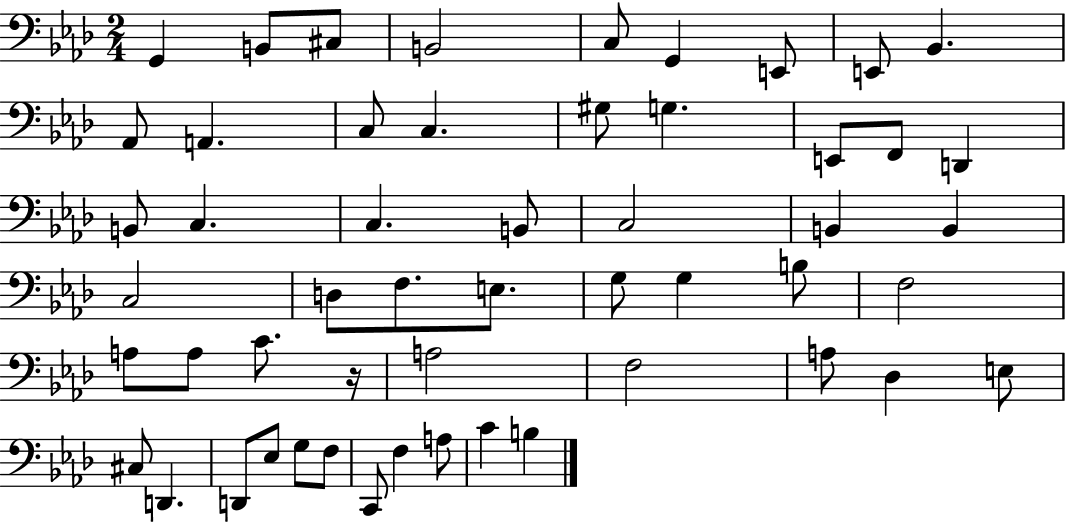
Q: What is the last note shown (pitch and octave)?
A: B3